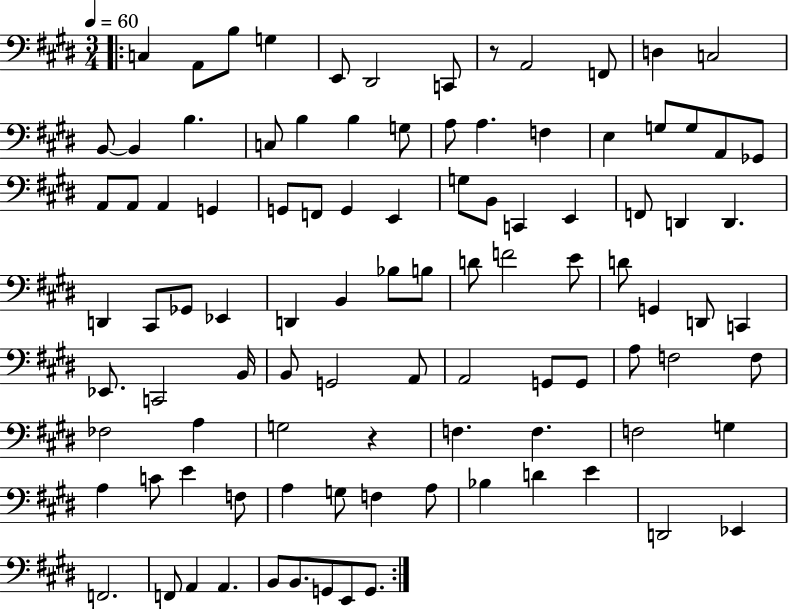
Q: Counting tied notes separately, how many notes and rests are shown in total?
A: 99